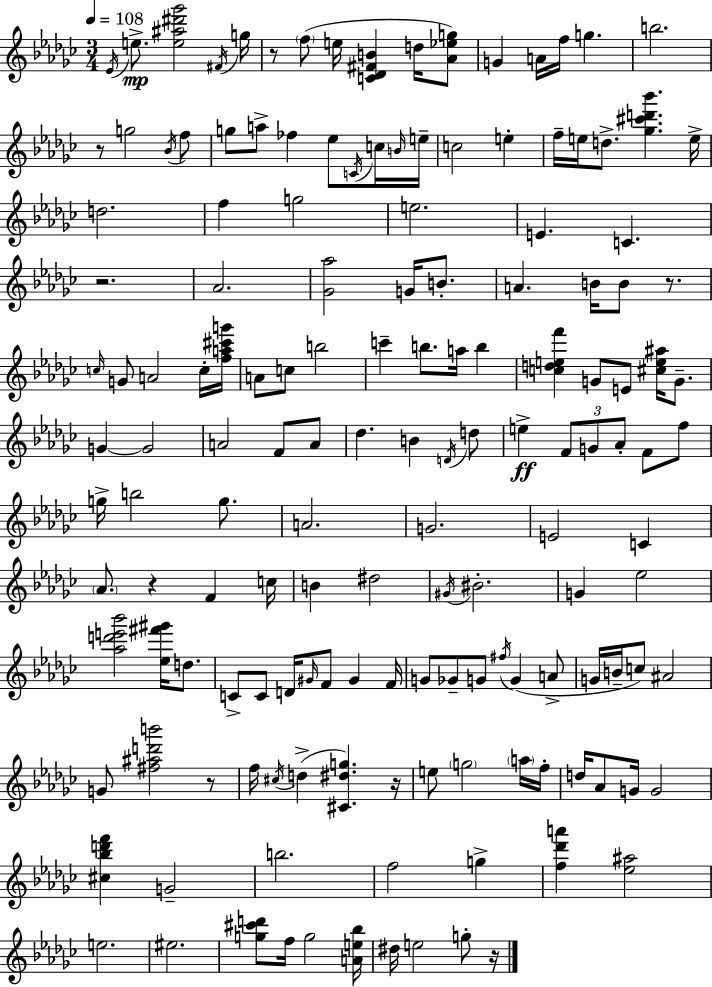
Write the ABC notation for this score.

X:1
T:
M:3/4
L:1/8
Q:1/4=108
K:Ebm
{/E/2} !mp!!accent!=e3/2 [=e^a^d'g']4 {/^F/2} =g/2 | z (f =e/2 [=CD^F=B]2 =d/2 [A_e=g]) | =G2 =A/2 f/2 =g3 | =b6 |
z =g4 {/B/2} f | =g !accent!=a _f2 e {/=C/2} =c/2 {=B/2} !tenuto!=e/2 | =c4 .=e2 | !tenuto!f/2 =e/2 !accent!=d3/2 [g^c'=d'b']3 !accent!=e/2 |
=d6 | f2 =g4 | =e6 | =E3 =C3 |
z6 | A6 | [Ga]4 =G/2 .=B3/2 | =A3 =B/2 =B z3/2 |
{=c/2} =G =A4 .=c/2 [f=a^c'=g']/2 | =A =c =b4 | !tenuto!=c'2 =b3/2 =a/2 =b2 | [=c=d=ef']2 =G =E [^c=e^a]/2 !tenuto!=G3/2 |
=G2- =G4 | =A4 F =A | d3 =B2 {/=D/2} =d | !ff!!accent!=e2 (3F =G .A F f |
!accent!=g/2 =b4 =g3/2 | =A6 | =G6 | =E4 =C2 |
A3/2 z2 F2 =c/2 | =B2 ^d4 | {/^G/2} .^B6 | =G2 e4 |
[a=d'=e'b']4 [_e^f'^g']/2 =d3/2 | !accent!=C =C =D/2 {^G/2} F ^G2 F/2 | =G !tenuto!_G =G {/^f/2} (=G2 !accent!=A | =G/2 !tenuto!=B/2 =c) ^A4 |
=G [^f^a=d'=b']4 z | f/2 {/^c/2} (!accent!=d2 [^C^d=g]3) z/2 | =e =g4 =a/2 .f/2 | =d/2 A =G/2 =G4 |
[^cb=d'f']2 !tenuto!=G4 | =b6 | f4 !accent!=g2 | [fd'=a']2 [e^a]4 |
=e6 | ^e6 | [=g^c'=d'] f/2 =g4 [=A=eb]/2 | ^d/2 =e4 .=g z/2 |]